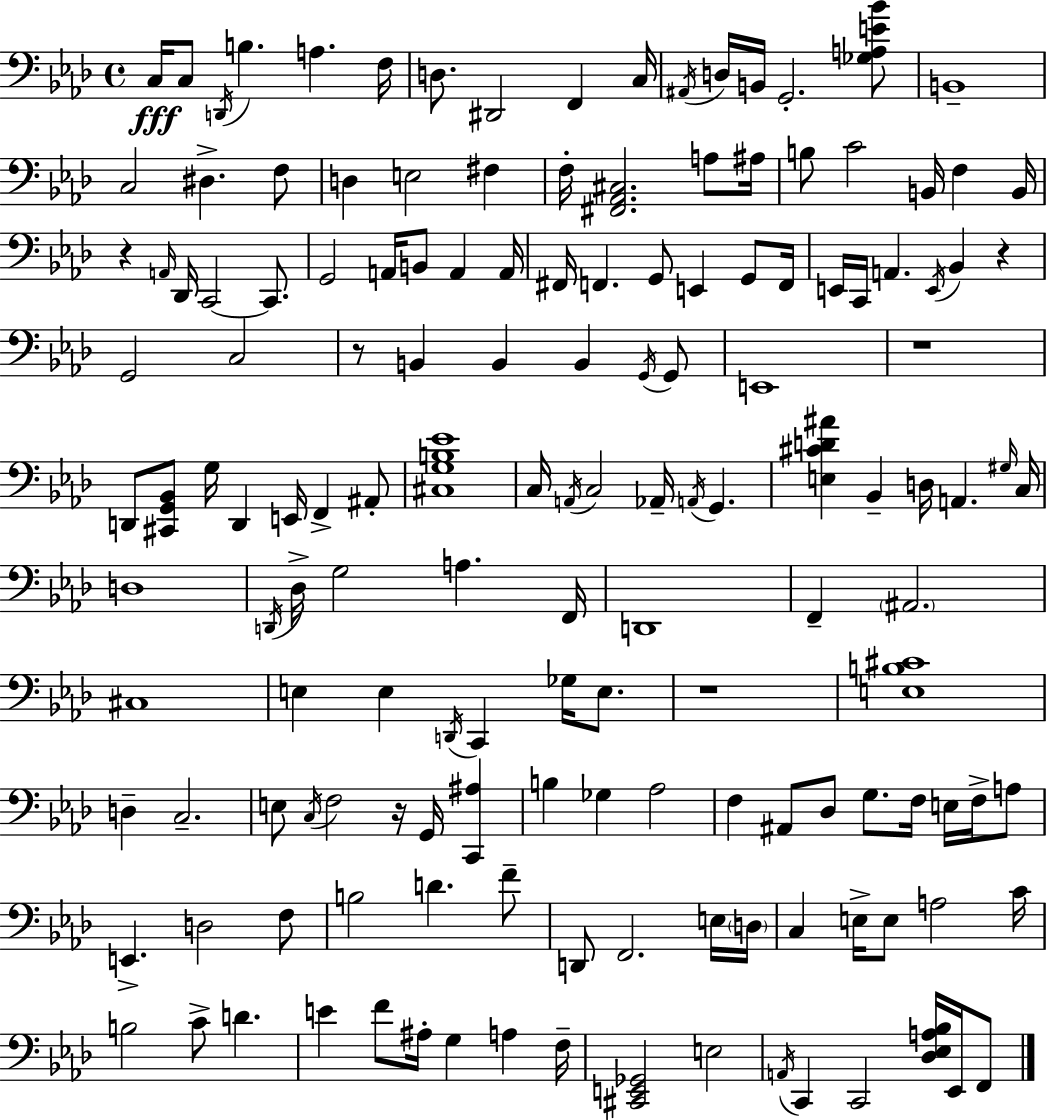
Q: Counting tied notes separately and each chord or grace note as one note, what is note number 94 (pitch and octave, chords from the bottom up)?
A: Gb3